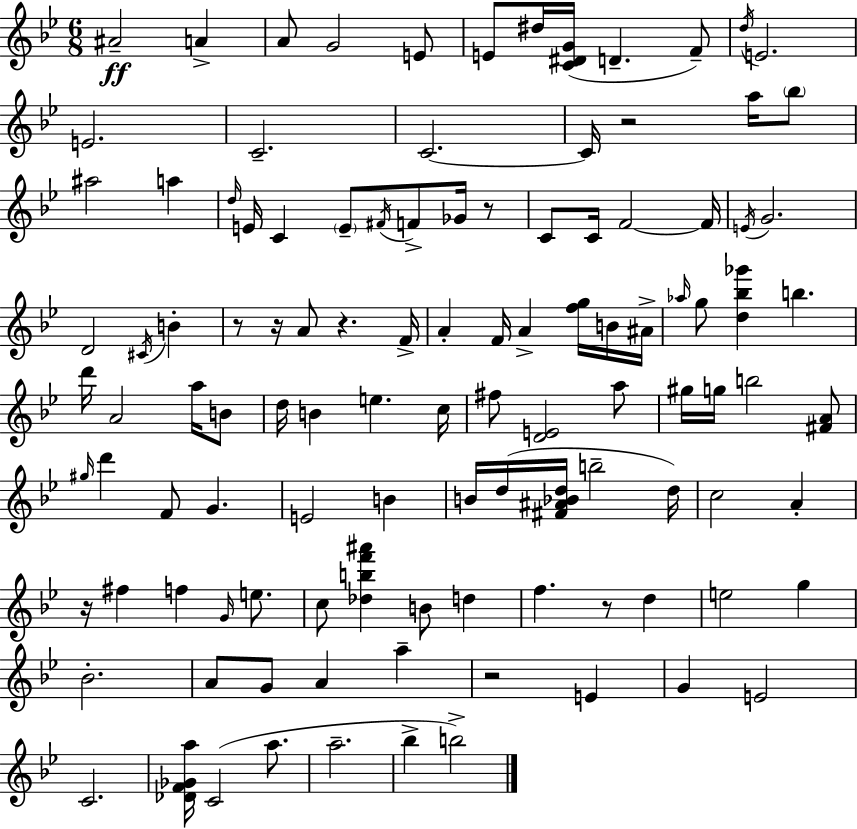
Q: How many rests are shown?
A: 8